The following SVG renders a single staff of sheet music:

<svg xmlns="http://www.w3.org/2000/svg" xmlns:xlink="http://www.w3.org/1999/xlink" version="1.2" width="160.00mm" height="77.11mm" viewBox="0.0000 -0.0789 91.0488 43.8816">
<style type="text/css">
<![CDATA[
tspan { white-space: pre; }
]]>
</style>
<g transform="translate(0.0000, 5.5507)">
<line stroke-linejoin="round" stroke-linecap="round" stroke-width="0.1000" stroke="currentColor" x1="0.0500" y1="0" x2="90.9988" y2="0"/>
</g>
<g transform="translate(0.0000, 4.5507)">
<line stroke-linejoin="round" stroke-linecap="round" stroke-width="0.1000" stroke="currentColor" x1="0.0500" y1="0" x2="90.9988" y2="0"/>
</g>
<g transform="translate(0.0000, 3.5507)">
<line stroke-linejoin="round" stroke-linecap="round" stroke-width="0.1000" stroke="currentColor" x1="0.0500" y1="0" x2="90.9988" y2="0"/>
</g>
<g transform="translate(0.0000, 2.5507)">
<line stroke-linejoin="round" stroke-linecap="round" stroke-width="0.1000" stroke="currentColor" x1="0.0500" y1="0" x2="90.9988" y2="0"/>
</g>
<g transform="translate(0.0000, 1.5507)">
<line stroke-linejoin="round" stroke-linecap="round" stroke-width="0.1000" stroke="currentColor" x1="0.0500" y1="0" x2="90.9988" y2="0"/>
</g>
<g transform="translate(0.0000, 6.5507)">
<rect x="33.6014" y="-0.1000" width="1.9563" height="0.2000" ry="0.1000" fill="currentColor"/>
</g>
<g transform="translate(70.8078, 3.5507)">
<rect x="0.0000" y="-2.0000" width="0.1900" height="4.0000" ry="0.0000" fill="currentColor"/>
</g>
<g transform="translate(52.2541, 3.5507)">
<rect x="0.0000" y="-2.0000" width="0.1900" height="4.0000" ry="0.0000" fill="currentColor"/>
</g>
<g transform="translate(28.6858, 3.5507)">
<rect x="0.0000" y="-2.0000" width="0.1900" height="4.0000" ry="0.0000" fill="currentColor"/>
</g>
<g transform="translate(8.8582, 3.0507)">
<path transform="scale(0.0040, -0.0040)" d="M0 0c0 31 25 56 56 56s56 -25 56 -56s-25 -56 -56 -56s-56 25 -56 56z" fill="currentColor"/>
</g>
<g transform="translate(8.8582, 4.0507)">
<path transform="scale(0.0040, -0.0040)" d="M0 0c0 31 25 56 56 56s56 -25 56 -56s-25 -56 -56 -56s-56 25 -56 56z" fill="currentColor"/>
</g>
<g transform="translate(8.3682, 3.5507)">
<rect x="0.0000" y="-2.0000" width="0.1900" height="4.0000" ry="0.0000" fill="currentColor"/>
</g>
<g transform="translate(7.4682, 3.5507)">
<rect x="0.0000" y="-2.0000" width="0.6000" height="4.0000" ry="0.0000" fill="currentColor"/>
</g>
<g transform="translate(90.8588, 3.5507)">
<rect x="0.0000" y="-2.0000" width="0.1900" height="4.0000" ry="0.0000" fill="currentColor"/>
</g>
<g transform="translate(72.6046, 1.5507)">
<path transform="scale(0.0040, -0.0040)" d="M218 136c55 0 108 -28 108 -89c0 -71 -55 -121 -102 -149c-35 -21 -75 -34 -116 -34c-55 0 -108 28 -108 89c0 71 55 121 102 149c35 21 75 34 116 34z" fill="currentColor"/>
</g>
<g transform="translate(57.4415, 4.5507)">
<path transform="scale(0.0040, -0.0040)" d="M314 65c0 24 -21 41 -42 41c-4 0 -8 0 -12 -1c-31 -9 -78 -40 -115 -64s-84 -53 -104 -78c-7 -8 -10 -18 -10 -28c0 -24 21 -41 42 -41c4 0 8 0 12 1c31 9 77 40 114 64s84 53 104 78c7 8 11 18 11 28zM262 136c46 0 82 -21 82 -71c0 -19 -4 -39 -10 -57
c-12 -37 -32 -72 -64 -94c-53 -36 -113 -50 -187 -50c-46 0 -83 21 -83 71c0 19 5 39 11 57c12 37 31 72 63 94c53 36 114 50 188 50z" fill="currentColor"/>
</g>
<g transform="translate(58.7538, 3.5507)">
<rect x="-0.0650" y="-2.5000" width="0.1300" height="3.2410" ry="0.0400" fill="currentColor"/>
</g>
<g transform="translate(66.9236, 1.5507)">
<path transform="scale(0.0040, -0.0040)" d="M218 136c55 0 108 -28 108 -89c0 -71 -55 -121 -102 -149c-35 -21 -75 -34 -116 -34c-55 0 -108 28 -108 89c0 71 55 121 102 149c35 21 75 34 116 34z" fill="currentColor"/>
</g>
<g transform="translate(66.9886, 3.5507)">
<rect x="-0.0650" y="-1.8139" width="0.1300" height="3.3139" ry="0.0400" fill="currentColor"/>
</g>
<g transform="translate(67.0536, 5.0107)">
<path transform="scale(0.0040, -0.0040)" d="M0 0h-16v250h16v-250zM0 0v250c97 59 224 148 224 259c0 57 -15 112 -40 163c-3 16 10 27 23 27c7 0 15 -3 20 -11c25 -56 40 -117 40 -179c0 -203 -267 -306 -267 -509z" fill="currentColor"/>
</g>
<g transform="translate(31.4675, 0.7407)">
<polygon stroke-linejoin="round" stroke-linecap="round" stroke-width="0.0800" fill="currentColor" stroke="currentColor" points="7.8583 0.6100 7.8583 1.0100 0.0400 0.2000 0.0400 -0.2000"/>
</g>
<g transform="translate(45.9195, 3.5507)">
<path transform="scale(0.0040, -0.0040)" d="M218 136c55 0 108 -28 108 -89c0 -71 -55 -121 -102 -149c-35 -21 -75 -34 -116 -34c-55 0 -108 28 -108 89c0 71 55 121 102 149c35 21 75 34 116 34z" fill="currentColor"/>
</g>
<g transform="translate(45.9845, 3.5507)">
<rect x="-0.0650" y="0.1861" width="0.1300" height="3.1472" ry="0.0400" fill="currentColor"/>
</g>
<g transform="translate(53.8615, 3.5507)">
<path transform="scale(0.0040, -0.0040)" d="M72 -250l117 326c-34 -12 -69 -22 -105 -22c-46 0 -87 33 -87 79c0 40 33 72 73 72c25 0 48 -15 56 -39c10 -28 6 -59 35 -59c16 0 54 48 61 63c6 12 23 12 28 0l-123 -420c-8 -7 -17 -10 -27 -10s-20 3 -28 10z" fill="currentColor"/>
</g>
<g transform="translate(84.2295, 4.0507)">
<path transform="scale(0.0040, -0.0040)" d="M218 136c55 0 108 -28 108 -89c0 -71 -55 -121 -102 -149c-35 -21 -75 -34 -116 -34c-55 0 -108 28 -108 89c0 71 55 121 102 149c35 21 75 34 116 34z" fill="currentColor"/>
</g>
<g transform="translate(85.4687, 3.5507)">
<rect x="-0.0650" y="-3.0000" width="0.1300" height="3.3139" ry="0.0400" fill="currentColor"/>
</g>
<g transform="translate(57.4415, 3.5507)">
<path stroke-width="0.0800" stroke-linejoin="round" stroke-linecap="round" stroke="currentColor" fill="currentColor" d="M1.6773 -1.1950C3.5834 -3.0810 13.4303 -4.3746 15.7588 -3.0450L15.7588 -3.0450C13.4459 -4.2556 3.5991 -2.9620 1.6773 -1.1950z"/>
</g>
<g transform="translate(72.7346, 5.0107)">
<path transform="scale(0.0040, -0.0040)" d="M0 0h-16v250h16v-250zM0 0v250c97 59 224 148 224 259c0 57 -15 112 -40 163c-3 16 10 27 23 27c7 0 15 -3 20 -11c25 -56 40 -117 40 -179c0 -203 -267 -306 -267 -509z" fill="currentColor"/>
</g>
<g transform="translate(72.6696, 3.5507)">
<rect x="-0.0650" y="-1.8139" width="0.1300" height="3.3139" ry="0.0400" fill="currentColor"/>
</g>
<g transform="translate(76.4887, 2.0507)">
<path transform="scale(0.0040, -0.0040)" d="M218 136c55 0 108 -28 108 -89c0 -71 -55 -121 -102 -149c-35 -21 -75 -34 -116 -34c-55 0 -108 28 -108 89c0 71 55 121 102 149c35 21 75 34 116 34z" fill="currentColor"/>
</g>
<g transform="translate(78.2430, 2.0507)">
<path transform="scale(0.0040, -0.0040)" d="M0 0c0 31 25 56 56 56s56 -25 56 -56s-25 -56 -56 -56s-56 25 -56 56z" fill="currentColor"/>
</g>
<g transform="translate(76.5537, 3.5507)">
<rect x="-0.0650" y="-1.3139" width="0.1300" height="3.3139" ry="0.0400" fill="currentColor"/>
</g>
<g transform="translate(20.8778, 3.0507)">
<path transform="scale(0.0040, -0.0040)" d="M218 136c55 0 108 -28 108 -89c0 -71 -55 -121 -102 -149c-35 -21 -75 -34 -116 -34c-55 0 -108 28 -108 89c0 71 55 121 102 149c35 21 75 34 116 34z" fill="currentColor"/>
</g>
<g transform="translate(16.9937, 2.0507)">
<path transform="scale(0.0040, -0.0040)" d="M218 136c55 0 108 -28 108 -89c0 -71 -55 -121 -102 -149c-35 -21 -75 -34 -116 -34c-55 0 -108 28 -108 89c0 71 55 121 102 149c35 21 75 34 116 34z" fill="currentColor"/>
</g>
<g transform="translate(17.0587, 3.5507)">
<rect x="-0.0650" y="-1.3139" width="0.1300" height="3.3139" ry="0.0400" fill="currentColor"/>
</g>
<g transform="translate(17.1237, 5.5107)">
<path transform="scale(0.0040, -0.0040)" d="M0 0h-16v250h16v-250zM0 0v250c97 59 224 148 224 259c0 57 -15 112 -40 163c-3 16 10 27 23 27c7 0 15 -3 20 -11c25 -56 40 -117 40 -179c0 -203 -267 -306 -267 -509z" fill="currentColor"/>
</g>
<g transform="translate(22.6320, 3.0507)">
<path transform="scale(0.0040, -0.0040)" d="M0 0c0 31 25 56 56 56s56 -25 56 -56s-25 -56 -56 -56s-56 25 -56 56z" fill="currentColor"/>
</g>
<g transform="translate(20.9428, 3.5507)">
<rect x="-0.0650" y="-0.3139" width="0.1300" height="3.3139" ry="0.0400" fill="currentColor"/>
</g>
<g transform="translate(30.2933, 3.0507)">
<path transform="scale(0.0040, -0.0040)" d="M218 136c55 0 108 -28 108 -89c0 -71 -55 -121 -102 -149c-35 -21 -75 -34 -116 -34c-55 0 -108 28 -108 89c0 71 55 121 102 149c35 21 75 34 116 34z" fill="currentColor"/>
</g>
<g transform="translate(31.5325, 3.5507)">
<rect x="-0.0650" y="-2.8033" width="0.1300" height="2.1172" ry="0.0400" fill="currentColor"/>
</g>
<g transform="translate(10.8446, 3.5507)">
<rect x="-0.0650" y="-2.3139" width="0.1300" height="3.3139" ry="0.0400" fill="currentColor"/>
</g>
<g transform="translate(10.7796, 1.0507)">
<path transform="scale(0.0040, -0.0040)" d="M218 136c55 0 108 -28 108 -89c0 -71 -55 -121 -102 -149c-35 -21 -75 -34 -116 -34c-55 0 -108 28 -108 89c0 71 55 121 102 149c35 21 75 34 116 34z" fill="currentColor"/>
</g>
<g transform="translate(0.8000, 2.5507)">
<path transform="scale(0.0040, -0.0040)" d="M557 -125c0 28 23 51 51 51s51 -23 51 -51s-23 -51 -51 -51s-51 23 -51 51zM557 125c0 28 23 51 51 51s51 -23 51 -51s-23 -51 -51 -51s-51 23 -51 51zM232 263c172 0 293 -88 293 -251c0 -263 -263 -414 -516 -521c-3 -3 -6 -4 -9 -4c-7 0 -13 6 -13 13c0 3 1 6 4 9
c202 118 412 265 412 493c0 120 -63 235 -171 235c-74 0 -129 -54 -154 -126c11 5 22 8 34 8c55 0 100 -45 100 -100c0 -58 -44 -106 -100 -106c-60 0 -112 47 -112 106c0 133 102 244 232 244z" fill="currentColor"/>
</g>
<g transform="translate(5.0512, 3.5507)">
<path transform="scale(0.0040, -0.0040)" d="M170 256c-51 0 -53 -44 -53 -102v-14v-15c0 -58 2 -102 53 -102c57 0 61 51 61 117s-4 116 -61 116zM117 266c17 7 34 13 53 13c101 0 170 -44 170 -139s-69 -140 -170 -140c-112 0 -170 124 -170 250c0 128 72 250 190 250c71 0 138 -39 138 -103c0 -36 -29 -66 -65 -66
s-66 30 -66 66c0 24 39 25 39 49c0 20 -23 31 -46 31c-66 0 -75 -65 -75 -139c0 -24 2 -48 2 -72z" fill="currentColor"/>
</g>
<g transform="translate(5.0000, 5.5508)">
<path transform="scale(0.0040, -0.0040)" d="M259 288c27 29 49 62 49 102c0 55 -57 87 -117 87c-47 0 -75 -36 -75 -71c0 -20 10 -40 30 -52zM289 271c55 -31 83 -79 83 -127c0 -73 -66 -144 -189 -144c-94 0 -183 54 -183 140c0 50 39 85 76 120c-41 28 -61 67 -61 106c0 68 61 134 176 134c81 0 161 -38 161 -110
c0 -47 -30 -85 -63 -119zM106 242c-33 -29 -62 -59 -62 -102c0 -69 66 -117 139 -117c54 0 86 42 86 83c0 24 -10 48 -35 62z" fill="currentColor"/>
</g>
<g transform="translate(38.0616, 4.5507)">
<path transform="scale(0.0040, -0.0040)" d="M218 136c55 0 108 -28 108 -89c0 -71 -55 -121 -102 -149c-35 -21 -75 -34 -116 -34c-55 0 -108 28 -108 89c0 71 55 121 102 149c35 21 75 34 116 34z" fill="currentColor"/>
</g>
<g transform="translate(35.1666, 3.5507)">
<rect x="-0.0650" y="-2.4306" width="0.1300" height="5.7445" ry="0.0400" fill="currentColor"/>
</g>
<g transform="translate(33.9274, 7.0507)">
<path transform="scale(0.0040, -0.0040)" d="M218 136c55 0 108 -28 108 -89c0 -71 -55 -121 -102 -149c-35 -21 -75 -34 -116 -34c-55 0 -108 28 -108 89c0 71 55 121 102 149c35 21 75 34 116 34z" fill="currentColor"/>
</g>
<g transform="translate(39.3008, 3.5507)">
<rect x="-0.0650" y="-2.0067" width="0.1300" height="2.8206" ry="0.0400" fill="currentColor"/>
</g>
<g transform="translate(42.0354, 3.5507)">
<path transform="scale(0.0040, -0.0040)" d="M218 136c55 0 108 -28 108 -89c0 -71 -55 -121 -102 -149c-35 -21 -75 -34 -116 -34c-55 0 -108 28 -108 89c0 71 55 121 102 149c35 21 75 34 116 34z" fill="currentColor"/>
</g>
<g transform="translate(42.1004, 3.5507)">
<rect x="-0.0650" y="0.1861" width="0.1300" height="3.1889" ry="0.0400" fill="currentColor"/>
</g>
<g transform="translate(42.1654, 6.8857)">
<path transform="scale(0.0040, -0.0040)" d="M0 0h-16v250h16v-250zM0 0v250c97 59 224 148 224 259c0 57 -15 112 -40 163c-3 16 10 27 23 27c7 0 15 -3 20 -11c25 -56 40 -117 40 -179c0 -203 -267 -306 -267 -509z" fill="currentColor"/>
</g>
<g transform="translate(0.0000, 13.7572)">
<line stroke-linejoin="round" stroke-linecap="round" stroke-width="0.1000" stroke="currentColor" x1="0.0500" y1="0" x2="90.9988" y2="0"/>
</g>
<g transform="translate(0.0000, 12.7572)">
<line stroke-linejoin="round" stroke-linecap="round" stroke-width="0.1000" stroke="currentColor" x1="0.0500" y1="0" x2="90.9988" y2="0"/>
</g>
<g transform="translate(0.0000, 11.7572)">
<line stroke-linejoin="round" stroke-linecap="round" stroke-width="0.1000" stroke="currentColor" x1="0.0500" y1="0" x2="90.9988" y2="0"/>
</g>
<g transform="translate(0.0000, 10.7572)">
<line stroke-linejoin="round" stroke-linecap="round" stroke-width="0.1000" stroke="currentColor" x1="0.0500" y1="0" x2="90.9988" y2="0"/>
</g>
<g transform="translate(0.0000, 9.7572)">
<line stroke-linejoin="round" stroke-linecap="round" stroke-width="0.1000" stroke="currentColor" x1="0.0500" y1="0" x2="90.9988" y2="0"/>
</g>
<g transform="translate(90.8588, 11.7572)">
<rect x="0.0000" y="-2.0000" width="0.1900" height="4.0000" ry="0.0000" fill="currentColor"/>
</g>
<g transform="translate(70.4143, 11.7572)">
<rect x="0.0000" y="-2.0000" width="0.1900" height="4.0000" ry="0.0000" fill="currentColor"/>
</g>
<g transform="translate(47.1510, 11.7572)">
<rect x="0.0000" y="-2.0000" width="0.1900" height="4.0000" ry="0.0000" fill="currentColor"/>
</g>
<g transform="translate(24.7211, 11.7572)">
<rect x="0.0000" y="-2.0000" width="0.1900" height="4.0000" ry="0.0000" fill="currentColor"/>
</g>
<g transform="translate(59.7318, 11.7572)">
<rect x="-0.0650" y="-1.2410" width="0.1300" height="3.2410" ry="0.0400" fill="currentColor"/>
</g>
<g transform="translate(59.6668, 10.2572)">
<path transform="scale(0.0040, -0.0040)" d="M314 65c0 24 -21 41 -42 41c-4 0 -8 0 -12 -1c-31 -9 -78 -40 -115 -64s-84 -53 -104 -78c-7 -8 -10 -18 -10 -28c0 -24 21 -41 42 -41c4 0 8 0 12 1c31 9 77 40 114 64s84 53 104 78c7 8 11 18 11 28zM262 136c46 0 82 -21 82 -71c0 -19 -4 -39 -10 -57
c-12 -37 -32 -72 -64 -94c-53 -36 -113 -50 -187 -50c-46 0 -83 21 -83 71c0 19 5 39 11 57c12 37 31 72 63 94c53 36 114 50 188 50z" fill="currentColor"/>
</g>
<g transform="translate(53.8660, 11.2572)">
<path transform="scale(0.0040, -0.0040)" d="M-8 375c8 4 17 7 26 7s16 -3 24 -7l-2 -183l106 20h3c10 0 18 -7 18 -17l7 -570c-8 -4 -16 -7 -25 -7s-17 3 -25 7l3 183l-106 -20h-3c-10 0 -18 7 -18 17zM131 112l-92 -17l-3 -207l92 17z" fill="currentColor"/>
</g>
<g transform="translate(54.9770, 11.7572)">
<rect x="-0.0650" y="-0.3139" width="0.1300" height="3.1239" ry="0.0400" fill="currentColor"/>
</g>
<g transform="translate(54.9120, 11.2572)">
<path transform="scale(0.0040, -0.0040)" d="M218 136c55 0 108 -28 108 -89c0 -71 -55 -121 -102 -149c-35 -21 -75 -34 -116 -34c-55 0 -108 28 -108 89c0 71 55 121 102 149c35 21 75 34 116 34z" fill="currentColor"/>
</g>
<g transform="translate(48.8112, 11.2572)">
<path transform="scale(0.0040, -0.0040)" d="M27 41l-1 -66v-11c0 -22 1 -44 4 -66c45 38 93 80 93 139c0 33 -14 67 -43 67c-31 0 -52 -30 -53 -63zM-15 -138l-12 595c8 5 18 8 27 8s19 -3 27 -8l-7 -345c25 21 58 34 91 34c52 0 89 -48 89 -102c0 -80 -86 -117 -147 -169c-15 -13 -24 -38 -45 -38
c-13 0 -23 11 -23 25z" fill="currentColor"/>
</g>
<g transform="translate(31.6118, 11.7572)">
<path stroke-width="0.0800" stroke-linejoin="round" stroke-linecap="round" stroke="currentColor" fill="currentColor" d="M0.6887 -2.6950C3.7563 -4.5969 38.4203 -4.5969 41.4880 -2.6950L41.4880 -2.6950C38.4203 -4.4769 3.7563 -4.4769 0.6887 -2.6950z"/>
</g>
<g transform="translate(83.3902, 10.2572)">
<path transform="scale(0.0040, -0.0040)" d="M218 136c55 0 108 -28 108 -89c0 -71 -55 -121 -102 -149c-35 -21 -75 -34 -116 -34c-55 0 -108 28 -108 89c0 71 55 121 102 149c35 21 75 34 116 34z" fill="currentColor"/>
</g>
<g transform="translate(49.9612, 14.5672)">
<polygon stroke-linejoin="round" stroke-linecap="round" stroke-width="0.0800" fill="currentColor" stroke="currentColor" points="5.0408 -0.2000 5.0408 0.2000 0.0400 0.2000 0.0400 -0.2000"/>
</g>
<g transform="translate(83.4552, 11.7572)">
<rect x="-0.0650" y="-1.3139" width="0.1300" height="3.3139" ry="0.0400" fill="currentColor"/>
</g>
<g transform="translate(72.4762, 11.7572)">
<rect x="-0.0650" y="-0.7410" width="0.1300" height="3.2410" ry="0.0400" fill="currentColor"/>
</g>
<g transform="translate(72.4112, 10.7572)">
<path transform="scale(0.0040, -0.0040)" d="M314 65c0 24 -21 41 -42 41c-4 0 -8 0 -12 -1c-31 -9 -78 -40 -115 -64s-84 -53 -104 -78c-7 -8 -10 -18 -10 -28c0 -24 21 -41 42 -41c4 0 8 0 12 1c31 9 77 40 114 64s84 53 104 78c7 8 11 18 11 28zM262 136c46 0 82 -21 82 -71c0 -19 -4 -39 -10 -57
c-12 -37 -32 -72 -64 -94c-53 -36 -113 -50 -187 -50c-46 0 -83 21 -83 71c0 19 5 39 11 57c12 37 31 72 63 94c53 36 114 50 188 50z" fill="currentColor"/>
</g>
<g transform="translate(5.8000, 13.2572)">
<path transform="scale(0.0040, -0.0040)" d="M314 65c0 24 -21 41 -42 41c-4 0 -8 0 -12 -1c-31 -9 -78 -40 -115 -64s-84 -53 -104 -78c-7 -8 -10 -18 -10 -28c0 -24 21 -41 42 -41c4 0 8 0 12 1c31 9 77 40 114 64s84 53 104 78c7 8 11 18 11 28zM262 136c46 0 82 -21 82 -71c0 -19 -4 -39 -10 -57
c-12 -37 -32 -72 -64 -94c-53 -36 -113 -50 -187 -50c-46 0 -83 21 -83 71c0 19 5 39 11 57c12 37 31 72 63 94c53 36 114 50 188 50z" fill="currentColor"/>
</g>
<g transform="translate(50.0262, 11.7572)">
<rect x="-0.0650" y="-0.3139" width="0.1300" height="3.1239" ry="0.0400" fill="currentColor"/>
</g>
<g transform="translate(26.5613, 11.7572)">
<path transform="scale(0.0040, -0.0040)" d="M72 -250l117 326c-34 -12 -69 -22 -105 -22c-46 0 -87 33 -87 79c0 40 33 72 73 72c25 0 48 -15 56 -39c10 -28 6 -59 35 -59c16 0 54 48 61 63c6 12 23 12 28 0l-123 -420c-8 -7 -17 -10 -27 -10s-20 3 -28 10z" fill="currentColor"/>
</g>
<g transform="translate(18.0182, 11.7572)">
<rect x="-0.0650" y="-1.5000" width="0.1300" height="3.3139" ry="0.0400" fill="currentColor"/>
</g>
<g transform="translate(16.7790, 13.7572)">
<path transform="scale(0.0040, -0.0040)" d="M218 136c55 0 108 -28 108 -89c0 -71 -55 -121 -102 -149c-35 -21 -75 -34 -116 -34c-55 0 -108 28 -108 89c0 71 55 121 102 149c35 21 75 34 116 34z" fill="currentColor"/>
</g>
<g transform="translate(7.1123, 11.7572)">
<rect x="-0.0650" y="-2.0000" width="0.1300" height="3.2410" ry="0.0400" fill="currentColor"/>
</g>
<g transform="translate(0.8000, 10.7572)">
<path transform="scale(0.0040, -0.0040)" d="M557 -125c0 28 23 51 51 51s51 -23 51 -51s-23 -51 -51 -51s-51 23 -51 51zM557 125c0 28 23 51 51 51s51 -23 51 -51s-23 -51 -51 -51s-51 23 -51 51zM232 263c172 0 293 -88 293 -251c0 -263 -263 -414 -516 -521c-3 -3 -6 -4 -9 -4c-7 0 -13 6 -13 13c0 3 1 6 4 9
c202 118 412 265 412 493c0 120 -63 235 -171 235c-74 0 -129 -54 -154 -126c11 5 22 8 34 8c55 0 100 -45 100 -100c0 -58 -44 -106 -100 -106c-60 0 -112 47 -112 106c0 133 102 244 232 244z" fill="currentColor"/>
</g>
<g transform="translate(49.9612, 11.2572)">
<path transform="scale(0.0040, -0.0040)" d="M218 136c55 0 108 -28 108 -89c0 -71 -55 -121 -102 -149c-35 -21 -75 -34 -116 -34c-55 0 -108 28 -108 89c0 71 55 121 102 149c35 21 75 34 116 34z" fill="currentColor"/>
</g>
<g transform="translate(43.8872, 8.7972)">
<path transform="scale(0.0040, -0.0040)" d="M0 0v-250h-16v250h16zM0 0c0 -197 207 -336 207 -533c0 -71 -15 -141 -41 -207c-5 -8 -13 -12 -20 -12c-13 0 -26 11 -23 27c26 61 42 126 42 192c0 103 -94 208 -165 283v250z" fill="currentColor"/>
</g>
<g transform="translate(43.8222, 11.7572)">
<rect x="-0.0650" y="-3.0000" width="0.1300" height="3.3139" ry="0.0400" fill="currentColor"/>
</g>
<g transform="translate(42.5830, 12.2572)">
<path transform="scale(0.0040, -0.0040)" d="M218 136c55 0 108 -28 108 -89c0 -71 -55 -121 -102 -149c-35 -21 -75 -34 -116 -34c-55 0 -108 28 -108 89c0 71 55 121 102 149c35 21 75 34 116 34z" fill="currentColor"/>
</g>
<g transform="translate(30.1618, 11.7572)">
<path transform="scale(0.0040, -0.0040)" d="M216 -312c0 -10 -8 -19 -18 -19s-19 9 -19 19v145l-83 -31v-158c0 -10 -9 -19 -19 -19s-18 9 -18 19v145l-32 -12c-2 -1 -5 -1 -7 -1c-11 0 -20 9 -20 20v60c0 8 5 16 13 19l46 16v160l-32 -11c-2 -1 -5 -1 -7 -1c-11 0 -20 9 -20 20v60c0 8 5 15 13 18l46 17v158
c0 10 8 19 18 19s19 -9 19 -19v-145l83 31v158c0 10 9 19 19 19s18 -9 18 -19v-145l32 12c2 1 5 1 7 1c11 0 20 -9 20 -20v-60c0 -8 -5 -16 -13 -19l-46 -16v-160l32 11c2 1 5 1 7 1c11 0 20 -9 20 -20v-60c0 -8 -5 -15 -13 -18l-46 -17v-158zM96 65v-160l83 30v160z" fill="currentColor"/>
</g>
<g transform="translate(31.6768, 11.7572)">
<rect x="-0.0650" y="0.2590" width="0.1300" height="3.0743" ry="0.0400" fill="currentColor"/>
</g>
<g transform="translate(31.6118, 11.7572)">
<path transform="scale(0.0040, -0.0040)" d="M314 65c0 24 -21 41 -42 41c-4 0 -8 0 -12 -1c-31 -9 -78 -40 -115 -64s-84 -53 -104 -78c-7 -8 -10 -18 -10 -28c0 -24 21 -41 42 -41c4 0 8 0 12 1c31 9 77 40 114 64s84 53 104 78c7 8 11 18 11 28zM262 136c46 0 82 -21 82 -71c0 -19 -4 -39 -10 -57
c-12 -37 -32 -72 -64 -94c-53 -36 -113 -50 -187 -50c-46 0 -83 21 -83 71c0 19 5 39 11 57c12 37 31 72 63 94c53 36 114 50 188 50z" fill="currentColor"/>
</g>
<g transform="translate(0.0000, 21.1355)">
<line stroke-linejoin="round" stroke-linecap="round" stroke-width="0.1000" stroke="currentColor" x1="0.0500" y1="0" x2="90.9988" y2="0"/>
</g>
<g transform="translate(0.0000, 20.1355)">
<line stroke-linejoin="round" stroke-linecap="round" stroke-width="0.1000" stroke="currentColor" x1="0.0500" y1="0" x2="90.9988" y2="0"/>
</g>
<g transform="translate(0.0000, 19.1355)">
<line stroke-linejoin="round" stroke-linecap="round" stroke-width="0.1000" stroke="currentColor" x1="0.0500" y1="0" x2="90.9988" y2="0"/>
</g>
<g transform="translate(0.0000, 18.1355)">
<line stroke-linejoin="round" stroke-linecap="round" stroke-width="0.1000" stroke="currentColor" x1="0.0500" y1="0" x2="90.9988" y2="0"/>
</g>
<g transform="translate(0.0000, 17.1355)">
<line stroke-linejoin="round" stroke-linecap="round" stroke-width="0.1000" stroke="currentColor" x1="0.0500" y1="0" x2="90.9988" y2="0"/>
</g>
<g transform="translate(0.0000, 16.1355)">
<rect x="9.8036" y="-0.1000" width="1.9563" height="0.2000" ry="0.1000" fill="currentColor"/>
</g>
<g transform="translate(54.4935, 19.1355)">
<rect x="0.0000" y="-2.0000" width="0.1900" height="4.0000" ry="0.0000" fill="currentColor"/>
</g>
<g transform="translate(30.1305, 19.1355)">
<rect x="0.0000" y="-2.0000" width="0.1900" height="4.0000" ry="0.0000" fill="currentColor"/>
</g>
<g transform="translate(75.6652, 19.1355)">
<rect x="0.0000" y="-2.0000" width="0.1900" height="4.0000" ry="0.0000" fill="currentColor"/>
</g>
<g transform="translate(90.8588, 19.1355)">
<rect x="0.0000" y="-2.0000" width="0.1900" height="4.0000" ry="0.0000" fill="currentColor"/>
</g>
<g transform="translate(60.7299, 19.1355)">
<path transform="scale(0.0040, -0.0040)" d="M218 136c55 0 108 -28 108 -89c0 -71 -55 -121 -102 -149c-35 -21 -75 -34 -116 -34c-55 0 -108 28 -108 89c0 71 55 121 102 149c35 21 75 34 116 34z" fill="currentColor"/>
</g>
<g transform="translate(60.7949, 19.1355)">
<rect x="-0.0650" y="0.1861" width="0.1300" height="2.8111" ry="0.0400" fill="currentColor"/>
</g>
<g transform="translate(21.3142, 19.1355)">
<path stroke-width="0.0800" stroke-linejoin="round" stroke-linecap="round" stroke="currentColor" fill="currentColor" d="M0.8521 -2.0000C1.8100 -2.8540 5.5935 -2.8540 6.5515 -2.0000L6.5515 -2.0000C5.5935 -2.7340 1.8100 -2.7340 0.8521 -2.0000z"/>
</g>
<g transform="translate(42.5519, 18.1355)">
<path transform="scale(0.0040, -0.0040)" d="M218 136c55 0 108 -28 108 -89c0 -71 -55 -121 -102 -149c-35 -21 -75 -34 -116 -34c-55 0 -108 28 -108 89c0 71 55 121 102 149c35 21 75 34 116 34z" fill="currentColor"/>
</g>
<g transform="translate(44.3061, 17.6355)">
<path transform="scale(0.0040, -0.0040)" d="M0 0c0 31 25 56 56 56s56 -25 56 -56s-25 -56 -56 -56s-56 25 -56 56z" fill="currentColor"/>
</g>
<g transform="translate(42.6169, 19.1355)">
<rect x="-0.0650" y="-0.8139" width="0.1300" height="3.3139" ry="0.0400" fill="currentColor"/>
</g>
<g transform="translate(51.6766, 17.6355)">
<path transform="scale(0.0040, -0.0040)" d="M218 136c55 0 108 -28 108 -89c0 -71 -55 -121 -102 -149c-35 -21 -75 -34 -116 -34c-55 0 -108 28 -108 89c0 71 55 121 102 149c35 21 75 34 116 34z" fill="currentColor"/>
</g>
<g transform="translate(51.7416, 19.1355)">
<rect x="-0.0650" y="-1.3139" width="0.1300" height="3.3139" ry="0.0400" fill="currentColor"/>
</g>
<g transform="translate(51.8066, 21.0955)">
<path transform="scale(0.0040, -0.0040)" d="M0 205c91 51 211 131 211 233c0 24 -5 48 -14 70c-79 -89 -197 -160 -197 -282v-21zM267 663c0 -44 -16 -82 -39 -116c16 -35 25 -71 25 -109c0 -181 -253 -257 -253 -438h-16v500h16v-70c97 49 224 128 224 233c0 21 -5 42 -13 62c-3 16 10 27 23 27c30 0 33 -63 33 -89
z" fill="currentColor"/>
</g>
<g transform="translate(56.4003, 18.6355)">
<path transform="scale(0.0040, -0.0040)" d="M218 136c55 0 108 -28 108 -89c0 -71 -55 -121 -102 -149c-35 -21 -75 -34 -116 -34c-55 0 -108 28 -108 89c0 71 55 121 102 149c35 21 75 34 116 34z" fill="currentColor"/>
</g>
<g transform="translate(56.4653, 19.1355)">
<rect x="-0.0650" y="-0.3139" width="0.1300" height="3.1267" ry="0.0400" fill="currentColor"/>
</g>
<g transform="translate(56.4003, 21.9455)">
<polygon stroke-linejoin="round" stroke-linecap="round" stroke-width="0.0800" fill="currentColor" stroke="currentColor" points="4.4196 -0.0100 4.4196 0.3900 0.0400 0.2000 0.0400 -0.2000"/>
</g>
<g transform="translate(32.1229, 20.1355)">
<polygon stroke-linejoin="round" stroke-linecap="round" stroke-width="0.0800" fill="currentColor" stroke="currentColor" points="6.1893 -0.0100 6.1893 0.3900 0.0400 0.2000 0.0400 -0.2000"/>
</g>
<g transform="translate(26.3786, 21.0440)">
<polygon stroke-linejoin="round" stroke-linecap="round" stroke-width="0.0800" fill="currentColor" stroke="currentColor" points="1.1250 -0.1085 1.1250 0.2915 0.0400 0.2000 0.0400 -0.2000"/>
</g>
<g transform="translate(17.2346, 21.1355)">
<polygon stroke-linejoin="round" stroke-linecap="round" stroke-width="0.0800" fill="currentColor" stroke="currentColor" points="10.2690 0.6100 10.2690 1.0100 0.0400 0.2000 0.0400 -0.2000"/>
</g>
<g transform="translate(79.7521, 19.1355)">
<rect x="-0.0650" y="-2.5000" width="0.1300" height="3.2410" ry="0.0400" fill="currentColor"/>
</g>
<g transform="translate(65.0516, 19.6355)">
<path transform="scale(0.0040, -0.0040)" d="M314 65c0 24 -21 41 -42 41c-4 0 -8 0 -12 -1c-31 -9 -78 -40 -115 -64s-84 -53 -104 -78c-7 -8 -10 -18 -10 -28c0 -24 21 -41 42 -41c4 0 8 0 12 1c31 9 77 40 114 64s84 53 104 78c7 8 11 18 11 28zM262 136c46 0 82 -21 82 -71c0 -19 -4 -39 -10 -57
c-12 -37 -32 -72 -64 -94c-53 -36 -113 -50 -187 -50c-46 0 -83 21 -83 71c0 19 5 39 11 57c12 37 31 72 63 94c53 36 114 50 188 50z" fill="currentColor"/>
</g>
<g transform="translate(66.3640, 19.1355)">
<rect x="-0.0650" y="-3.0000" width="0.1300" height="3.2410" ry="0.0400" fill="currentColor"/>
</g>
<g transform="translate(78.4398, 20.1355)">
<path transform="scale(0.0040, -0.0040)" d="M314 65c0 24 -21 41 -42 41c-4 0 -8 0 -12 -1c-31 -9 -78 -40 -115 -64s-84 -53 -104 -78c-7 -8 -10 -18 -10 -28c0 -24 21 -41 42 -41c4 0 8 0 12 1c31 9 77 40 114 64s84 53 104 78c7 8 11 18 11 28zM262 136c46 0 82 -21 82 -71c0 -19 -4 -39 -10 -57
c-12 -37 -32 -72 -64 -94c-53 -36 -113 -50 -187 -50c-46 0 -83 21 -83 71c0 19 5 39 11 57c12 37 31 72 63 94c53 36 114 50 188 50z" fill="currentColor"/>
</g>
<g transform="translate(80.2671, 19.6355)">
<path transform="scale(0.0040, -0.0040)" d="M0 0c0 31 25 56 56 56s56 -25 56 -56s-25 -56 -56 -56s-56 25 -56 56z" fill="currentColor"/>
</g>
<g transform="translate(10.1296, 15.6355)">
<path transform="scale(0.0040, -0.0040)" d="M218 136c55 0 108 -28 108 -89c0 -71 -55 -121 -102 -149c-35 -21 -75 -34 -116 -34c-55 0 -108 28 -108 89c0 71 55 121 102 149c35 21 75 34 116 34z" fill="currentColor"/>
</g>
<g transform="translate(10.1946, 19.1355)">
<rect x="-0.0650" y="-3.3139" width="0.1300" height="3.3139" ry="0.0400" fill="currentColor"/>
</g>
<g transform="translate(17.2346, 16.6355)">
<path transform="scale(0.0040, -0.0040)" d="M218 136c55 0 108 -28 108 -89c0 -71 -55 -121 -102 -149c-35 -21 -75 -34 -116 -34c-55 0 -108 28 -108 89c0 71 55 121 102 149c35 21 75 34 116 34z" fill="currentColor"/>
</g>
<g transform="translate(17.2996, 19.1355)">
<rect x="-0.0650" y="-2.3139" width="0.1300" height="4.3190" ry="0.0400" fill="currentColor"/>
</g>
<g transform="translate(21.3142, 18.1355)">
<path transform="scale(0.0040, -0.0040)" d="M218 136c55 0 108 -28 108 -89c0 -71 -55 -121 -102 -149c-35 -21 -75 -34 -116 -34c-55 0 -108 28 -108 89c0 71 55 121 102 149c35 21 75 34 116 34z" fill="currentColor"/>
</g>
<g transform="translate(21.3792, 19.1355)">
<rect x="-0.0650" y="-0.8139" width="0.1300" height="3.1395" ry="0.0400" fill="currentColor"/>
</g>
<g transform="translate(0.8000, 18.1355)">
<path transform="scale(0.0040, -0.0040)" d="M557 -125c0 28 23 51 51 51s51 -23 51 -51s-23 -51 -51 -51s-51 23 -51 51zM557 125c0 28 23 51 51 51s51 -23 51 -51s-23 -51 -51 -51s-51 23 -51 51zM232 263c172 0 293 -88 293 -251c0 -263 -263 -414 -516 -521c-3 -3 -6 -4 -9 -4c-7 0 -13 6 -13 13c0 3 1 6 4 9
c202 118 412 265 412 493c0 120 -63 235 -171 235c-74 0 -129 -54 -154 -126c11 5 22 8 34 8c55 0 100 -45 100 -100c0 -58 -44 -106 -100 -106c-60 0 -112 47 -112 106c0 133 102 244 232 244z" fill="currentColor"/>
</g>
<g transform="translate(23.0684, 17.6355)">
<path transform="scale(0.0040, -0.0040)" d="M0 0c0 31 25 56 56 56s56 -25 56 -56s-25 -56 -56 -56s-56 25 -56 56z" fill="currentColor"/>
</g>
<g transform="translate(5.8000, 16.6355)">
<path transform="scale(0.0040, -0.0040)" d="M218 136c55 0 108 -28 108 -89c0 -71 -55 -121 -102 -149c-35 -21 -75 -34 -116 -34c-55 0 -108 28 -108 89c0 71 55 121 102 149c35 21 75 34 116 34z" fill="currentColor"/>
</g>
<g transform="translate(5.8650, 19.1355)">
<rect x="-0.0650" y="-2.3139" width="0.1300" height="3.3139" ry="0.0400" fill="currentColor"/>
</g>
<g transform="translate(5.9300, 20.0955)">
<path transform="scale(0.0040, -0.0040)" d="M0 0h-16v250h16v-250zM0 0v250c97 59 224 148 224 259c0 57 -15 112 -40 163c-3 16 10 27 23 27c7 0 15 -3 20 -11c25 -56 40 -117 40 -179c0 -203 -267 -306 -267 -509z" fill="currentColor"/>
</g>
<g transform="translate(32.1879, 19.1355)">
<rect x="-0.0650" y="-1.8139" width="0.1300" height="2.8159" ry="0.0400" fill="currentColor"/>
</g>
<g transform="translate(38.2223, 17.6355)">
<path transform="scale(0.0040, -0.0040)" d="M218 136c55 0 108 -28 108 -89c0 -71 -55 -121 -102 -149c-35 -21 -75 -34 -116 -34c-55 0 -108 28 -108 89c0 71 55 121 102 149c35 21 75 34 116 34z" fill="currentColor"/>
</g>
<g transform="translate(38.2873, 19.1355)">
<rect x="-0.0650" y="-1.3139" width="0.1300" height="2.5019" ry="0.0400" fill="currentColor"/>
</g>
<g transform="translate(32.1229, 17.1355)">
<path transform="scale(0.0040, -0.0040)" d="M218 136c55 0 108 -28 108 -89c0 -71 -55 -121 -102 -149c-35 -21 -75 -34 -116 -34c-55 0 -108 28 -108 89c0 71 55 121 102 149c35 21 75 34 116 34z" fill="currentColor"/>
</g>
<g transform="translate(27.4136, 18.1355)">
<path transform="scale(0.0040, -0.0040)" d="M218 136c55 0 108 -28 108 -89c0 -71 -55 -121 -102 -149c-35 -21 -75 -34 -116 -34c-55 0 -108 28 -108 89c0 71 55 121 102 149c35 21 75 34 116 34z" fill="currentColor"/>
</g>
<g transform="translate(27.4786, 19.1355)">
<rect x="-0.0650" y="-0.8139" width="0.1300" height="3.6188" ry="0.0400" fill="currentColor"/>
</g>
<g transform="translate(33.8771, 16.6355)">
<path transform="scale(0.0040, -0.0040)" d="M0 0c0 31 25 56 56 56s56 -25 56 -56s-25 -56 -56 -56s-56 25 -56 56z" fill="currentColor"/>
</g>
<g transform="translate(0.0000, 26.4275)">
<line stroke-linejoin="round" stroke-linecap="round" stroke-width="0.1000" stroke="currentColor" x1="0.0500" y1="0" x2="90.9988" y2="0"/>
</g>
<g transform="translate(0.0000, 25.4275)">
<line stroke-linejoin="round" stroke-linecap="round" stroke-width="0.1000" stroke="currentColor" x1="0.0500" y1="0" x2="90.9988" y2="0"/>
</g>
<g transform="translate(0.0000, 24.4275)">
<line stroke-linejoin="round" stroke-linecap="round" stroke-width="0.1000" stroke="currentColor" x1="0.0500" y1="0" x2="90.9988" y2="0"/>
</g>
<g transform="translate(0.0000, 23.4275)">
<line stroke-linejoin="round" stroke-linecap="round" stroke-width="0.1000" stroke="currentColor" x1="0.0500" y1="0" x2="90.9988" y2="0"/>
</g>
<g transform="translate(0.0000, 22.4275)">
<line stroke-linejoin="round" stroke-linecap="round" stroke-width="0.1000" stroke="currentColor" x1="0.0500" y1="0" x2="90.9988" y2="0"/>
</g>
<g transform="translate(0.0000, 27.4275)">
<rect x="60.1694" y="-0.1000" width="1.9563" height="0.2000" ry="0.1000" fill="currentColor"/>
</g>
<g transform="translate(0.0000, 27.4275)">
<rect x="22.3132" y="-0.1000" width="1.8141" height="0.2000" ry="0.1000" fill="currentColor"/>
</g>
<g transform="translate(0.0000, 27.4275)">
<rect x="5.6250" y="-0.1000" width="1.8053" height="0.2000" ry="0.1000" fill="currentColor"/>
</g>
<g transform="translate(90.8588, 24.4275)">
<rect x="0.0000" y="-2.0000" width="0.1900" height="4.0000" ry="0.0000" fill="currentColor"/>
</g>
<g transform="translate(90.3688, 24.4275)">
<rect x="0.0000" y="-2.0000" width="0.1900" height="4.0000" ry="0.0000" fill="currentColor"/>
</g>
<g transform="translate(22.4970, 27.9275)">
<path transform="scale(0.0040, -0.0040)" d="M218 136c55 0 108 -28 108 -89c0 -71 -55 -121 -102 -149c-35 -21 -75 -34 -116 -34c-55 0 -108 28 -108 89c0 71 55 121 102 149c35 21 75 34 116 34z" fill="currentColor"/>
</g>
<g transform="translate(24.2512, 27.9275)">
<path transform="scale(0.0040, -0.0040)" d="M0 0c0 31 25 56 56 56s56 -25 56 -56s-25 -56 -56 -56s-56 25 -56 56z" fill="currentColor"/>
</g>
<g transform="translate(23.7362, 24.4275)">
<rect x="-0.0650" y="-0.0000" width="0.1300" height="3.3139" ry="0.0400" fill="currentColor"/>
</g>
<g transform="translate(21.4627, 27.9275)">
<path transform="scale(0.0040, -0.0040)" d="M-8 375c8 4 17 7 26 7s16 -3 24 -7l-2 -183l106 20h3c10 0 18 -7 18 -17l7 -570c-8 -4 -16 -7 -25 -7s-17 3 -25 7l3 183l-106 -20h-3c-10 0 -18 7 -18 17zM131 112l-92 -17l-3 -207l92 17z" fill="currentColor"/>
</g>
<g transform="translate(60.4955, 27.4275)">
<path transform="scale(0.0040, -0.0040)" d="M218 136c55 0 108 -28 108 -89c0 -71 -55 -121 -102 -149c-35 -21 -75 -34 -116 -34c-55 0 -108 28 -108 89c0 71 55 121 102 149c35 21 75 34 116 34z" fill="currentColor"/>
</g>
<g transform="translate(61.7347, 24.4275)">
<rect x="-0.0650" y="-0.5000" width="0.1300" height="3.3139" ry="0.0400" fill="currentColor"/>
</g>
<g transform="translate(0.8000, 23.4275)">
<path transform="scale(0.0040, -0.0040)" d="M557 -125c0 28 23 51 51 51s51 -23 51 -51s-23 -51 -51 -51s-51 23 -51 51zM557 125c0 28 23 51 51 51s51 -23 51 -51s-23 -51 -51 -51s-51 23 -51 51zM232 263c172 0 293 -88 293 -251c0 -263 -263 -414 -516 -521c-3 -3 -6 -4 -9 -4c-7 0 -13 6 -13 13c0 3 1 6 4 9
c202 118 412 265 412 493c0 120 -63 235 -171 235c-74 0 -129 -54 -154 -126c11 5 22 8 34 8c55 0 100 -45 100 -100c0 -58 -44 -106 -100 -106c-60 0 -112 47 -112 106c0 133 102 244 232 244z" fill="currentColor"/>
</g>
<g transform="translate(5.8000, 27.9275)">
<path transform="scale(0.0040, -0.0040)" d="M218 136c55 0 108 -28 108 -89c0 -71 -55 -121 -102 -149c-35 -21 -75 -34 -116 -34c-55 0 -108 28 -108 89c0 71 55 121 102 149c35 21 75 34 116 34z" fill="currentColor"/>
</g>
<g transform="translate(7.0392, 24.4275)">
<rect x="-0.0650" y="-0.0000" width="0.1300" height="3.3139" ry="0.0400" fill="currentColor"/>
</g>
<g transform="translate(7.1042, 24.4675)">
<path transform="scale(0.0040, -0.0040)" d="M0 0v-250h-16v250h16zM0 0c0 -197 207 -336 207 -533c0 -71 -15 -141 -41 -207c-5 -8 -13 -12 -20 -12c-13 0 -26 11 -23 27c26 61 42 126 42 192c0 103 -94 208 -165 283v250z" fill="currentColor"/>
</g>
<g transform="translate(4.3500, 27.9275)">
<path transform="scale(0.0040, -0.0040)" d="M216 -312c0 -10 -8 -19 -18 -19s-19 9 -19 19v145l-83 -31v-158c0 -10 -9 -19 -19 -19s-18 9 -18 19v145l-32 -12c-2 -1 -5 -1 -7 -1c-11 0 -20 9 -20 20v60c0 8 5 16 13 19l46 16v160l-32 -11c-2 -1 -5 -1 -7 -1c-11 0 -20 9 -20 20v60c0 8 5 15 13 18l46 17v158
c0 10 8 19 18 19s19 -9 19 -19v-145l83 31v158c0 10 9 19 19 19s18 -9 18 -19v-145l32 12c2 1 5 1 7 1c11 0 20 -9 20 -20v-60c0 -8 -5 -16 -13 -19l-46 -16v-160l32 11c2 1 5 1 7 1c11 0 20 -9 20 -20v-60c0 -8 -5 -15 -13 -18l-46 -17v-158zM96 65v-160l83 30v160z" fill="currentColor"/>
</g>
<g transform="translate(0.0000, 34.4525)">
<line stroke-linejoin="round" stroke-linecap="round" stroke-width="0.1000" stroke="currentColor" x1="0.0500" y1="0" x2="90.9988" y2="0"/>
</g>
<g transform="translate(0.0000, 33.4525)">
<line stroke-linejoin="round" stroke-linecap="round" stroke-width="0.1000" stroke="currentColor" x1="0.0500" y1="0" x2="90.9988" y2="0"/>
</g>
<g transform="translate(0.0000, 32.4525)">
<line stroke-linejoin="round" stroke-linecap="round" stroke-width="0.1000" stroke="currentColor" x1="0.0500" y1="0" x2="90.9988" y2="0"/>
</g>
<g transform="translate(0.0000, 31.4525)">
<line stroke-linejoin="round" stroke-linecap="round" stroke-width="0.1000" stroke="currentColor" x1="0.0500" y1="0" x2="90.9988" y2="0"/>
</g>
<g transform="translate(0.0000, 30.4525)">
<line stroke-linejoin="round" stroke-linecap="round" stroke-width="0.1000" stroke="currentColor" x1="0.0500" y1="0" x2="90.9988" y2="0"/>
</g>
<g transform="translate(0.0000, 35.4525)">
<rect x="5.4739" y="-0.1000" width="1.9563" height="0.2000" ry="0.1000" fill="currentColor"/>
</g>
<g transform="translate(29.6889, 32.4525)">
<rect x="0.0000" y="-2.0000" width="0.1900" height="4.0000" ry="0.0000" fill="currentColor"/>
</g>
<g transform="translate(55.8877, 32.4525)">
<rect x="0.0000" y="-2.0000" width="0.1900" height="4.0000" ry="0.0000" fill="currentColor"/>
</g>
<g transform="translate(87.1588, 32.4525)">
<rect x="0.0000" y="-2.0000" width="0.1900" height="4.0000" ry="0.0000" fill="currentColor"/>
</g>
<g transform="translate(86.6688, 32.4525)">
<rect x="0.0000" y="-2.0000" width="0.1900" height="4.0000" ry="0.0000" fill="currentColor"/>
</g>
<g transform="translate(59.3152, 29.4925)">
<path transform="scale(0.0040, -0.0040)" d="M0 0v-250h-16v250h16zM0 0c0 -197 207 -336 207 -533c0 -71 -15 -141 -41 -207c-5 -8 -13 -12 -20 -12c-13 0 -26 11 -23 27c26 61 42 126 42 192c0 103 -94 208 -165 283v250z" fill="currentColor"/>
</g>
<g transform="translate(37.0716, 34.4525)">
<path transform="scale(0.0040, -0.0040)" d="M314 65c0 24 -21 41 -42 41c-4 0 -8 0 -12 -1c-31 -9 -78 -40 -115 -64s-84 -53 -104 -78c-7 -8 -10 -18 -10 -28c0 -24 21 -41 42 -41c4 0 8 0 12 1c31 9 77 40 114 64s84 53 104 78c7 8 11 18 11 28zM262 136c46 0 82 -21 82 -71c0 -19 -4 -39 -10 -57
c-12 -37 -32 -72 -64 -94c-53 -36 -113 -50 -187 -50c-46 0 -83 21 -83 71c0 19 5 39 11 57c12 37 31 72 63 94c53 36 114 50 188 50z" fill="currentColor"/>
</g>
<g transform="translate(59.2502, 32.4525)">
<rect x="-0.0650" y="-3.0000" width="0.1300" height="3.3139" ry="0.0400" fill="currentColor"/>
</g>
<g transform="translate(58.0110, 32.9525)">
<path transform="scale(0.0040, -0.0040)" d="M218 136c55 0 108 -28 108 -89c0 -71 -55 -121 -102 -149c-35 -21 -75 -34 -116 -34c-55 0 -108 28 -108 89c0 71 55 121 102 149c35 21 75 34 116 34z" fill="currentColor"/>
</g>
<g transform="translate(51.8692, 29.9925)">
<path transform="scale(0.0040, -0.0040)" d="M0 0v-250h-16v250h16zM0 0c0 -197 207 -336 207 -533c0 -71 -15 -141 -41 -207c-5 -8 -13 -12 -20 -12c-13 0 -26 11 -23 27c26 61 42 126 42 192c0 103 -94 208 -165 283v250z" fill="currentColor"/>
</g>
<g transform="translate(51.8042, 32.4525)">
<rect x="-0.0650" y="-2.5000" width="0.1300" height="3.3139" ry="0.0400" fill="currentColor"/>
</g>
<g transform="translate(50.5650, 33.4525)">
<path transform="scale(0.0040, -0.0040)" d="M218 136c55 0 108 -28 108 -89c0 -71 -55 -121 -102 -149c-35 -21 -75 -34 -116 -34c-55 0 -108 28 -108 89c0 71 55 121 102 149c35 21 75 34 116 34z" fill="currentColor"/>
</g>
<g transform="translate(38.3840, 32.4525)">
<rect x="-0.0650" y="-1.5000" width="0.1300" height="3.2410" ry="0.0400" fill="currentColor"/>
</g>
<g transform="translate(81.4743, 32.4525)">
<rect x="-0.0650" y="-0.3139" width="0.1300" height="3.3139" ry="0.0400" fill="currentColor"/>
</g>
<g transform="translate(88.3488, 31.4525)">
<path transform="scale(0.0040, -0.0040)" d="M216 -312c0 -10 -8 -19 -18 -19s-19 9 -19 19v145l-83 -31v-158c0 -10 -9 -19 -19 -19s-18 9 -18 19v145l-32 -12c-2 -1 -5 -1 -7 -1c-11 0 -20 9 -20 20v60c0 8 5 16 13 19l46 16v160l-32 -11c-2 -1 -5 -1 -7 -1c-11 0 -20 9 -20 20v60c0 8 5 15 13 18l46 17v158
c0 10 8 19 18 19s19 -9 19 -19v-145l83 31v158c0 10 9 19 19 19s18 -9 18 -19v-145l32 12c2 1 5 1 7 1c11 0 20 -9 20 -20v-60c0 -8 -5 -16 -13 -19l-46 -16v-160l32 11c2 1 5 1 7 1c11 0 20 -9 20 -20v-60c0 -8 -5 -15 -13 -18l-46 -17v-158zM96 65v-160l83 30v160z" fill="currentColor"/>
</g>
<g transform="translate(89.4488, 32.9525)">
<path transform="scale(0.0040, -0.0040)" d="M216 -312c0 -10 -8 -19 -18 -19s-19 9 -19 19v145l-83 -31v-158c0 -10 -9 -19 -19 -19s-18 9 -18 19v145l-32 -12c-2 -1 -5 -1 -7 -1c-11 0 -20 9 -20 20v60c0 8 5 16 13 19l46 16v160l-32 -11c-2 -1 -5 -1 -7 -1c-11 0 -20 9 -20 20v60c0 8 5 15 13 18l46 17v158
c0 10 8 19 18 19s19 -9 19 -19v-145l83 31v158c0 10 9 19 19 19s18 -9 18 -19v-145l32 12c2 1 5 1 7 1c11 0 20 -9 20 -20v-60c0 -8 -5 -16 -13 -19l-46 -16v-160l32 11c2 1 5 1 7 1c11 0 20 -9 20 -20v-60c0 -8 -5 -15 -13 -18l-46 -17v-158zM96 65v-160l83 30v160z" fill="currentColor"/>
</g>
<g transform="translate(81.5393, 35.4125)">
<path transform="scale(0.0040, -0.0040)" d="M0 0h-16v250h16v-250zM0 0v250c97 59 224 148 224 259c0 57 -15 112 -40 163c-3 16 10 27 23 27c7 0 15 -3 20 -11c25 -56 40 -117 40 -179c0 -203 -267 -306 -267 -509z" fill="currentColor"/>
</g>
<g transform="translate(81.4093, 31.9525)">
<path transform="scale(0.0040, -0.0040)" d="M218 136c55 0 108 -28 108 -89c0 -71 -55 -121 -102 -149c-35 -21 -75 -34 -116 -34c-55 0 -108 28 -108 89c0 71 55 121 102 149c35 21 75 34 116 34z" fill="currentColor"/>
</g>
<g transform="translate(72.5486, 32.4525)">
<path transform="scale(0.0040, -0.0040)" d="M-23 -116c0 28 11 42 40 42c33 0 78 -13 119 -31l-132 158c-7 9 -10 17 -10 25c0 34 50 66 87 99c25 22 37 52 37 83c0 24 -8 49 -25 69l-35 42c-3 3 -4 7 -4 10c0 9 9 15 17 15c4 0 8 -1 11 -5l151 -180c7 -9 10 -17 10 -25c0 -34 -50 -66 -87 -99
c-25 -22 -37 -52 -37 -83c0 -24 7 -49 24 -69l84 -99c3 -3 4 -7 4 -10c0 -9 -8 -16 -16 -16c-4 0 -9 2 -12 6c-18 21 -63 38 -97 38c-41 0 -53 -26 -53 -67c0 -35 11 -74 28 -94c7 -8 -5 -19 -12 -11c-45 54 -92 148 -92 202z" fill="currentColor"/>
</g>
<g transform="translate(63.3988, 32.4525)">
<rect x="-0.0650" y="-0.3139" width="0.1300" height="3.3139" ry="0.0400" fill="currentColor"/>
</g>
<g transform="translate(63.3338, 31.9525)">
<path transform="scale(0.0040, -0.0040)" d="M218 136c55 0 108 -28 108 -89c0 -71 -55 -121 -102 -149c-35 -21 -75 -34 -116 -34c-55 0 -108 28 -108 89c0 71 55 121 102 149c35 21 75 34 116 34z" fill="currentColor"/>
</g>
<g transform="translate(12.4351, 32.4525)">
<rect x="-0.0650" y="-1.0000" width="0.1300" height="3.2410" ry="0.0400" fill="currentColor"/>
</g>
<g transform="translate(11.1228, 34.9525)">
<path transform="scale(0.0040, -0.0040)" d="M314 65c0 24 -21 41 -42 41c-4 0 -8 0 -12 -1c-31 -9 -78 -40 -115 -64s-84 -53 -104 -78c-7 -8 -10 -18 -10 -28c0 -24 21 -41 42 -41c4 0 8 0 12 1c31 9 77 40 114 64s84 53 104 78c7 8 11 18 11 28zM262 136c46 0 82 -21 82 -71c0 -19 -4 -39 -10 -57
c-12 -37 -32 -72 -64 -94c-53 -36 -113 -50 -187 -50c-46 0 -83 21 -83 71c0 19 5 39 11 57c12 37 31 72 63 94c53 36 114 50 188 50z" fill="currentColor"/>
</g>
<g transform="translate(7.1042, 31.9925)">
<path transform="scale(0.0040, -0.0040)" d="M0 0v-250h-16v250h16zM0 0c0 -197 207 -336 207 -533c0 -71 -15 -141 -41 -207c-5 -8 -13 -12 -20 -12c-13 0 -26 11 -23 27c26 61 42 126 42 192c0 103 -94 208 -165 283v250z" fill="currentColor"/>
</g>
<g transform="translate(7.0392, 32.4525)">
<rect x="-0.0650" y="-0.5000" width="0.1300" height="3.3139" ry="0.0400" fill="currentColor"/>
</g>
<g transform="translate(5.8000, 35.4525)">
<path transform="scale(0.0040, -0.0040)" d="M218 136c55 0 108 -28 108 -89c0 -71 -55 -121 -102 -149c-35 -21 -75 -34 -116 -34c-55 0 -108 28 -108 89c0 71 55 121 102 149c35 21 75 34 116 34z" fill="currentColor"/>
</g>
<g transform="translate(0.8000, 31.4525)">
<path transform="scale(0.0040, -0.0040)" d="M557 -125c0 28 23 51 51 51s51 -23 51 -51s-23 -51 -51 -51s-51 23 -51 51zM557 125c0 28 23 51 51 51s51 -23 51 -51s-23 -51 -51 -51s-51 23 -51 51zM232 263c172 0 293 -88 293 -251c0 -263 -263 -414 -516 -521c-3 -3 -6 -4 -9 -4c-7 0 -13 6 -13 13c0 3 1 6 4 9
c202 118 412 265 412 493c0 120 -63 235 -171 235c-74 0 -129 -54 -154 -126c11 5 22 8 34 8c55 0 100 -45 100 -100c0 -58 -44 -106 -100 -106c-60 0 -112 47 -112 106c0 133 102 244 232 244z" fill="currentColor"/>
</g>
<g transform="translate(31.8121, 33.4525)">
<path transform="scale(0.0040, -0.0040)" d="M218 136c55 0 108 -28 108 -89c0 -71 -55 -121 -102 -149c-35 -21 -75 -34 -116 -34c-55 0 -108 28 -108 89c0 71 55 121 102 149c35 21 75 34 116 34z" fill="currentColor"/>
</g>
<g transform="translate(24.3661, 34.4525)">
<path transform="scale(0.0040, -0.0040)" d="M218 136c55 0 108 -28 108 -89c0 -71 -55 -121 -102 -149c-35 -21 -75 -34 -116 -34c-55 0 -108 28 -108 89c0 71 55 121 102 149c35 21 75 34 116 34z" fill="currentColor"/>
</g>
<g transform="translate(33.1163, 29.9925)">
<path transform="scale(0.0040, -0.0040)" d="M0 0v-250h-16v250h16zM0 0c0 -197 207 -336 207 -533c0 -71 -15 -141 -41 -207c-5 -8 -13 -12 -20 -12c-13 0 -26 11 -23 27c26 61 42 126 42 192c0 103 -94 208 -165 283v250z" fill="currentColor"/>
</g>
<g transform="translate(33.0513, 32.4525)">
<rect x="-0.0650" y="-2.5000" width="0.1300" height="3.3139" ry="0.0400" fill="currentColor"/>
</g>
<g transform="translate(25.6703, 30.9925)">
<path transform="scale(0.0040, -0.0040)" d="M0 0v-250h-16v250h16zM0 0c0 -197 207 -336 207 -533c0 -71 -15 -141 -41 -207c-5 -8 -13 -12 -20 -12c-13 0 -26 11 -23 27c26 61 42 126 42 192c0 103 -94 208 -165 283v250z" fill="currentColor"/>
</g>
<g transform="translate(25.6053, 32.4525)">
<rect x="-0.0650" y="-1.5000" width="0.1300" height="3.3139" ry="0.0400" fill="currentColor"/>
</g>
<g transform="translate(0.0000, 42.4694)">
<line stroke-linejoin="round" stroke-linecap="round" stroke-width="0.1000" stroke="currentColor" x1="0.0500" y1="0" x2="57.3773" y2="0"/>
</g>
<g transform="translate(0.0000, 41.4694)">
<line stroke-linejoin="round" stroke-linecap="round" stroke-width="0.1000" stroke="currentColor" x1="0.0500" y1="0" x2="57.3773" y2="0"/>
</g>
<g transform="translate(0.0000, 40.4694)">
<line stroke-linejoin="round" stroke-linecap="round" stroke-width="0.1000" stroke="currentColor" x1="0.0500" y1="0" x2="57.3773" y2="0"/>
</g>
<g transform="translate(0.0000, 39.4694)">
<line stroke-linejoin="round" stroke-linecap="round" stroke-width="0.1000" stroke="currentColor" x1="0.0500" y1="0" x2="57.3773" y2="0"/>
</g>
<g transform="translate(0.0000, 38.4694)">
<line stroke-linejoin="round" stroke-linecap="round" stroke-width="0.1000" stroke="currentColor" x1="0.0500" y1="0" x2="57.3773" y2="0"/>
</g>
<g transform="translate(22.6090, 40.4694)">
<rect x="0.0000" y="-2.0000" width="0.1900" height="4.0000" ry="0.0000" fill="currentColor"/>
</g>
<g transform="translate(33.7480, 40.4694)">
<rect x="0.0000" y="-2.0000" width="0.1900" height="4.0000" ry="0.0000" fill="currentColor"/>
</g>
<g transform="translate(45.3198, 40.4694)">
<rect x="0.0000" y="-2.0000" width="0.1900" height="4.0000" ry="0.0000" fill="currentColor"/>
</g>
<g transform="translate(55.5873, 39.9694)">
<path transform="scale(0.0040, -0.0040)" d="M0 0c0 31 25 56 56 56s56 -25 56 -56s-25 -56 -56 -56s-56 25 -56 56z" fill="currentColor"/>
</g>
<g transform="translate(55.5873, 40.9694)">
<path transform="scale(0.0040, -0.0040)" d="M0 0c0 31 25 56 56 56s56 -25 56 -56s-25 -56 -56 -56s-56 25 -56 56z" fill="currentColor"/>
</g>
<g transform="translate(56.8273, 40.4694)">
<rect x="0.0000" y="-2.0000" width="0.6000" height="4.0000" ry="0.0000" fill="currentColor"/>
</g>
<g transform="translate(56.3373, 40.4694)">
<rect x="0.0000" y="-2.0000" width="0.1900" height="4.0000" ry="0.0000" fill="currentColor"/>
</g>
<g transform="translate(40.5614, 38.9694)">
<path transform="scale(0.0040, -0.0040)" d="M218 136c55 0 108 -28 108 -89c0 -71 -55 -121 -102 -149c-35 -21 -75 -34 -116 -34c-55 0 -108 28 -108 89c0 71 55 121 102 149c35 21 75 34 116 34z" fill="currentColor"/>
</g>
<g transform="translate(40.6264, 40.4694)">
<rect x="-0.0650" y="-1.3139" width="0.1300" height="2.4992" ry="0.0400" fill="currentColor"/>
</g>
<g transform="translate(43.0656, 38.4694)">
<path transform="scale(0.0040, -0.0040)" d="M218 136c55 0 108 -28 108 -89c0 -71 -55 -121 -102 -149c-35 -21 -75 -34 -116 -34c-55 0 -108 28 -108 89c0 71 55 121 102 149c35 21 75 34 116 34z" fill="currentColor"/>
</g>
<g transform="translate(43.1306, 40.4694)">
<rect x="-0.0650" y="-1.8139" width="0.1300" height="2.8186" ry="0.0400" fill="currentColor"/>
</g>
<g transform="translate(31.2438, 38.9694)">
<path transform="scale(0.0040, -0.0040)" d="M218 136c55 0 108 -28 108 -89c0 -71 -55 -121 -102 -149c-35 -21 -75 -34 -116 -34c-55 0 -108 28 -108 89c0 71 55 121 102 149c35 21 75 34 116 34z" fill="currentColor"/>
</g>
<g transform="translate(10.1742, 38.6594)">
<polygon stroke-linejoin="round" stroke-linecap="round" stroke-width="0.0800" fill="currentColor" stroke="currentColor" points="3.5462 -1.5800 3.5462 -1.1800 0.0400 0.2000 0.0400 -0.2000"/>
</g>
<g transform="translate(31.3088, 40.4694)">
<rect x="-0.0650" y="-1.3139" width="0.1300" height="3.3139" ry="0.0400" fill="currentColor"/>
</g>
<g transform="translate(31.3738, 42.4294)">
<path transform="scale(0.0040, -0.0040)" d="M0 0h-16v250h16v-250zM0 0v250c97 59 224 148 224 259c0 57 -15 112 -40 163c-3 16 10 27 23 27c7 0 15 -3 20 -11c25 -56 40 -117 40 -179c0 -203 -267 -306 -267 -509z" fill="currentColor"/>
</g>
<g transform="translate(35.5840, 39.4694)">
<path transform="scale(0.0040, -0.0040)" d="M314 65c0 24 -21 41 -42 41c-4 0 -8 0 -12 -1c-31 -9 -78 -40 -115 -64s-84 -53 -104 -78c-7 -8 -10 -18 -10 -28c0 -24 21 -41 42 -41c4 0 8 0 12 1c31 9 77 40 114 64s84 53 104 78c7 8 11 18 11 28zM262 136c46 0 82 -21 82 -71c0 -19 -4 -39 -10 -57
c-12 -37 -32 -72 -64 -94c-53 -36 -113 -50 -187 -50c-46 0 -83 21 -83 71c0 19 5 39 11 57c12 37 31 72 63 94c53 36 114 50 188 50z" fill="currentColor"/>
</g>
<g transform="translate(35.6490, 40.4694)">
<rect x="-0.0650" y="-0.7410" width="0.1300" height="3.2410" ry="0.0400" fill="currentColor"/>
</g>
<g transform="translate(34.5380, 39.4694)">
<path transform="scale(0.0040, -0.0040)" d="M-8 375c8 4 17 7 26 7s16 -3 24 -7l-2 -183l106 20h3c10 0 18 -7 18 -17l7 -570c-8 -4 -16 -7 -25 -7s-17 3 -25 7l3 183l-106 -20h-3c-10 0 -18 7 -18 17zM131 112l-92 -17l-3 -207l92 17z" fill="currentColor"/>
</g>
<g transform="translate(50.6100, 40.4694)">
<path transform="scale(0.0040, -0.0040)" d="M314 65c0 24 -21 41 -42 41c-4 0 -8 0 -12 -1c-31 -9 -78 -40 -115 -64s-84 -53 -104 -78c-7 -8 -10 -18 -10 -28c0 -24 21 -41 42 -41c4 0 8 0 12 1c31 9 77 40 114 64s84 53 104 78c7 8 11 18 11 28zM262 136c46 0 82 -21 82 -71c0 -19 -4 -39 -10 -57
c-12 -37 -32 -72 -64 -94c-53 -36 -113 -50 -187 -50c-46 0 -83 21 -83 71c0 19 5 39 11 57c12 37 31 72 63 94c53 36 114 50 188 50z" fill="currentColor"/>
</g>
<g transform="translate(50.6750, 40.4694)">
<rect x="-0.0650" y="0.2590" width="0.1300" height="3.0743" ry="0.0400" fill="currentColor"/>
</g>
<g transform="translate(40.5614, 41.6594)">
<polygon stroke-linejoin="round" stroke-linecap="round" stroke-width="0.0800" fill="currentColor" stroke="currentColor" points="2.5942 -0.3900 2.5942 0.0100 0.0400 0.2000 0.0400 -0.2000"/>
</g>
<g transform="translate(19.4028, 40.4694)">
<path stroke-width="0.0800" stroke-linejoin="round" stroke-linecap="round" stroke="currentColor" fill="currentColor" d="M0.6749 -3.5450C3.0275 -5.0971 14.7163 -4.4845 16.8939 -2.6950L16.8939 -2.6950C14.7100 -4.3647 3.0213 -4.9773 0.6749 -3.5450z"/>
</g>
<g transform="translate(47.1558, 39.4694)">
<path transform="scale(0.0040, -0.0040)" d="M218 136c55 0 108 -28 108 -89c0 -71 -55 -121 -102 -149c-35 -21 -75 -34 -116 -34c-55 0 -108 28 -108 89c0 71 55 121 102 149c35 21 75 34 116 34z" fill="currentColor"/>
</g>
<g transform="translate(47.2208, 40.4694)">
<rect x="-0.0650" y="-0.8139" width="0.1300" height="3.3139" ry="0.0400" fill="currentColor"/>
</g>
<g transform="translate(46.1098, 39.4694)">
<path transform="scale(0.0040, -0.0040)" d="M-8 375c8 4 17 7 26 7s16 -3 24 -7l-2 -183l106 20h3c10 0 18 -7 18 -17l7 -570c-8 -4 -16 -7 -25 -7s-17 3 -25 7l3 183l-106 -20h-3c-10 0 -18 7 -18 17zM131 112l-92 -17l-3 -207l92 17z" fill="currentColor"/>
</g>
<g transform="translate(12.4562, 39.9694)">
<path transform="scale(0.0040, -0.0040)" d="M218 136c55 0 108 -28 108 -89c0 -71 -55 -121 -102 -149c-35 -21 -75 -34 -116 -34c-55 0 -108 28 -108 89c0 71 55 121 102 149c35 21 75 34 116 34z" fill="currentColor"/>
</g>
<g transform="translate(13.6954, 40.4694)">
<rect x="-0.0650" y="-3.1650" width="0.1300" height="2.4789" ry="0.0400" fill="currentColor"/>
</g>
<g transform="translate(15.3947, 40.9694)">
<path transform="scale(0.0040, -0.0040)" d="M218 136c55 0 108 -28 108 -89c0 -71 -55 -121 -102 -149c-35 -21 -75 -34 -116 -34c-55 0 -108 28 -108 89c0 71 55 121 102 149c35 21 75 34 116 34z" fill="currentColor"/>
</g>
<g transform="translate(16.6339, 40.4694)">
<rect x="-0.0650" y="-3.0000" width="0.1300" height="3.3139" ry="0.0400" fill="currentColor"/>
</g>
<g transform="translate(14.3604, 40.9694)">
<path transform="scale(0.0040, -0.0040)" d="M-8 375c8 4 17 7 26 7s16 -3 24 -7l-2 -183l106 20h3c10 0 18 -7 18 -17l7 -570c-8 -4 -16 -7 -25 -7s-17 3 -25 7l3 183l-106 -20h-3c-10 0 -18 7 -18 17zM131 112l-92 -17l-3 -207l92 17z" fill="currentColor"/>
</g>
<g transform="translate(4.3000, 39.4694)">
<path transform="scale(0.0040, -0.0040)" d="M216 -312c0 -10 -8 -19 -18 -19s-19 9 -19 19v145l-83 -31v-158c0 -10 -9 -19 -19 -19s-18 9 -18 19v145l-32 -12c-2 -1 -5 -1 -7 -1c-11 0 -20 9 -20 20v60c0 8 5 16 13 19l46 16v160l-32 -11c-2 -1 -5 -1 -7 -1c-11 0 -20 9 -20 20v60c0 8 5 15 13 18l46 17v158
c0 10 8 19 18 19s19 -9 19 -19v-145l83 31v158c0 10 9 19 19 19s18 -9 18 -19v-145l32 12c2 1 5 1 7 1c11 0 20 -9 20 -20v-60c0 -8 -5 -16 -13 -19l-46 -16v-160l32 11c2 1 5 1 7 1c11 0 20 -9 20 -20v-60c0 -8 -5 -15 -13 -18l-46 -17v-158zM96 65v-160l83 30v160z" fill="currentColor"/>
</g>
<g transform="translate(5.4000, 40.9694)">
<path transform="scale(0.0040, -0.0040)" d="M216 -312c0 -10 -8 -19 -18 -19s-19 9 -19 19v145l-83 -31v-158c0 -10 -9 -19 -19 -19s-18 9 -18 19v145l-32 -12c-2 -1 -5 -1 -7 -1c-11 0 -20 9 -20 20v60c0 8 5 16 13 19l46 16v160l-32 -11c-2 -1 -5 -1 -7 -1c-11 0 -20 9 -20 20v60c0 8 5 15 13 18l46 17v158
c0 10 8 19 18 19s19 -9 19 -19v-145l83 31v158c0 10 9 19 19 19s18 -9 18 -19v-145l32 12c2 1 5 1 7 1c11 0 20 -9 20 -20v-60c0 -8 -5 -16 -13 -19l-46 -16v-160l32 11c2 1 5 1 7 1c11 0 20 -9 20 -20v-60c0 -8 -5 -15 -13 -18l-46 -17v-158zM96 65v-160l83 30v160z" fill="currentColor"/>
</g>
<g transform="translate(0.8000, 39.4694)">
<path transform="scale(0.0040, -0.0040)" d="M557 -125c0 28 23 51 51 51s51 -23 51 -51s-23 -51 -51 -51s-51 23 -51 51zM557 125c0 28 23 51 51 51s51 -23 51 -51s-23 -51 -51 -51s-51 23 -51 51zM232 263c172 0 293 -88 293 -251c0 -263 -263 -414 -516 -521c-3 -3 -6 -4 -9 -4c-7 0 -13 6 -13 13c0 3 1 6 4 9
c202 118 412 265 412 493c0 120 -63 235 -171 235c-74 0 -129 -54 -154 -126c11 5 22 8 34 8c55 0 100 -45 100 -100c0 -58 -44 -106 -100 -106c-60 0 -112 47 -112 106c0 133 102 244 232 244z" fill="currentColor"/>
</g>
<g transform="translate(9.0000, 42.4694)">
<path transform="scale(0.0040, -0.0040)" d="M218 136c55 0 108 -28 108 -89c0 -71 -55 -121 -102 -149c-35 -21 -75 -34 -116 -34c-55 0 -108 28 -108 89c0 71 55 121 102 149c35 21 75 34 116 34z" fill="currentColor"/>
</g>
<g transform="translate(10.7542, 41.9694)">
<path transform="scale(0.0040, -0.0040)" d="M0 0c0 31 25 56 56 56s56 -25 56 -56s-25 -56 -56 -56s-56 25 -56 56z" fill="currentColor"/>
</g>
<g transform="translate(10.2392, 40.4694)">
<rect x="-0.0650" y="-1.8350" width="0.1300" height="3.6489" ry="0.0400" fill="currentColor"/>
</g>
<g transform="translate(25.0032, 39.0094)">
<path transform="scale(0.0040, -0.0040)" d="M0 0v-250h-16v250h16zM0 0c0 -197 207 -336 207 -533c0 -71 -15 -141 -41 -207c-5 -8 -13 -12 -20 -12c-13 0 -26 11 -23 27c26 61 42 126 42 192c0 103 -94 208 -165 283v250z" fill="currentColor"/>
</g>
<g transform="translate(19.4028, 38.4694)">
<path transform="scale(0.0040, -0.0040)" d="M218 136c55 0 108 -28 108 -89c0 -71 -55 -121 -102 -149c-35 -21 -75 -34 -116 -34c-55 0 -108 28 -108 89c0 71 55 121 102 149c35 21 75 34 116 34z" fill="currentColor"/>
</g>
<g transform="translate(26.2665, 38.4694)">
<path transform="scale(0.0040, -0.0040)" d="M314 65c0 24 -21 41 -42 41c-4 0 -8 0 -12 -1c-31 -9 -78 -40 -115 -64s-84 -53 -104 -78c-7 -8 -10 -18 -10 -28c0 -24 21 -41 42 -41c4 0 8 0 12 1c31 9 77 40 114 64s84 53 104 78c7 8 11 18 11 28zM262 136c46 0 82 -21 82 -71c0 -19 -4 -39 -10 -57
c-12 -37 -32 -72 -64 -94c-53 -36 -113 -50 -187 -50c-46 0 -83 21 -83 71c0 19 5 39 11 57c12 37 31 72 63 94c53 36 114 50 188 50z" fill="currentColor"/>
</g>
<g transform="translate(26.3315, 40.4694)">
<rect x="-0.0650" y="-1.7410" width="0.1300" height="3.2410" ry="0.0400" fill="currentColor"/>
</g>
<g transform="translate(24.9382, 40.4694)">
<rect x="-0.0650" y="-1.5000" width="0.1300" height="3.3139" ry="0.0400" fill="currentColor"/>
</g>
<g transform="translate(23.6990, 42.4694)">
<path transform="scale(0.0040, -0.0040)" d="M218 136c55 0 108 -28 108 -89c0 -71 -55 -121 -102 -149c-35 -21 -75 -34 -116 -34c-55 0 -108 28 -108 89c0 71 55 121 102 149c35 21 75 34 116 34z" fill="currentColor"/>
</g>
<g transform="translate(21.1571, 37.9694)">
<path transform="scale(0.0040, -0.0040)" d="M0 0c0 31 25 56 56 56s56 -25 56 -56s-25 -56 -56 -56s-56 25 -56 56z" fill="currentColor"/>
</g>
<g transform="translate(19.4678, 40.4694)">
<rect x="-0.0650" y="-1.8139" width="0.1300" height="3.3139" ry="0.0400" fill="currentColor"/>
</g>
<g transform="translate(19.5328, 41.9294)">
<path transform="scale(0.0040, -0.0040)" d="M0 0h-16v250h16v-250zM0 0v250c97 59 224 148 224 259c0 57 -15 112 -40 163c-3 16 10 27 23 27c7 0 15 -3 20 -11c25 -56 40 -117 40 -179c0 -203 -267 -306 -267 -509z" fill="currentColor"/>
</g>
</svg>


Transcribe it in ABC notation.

X:1
T:
M:6/8
L:1/8
K:C clef=bass
|: B,2 G, E,3 | E, D,, B,, D, D,2 | z (B,,4 A, | A,) G,3 C,2 |
A,,4 G,,2 | z (^D,4 C, | _E, =E, G,4 | F,4) G,2 |
B, D2 B, F,3/2- F,/2 | A,3/2 G, F,3 G,/2 | E, D, C,4 | B,,6 |
^D,, =D,,3 E,,2 ||
K:C clef=bass
E,, F,,4 G,, | B,, G,,4 B,, | C, E,2 z2 E, ||
K:Bm clef=bass
G,,3/2 E, =C,2 (A,3/2 | G,, A,4 G, | =F,4) G, A, | =F,2 D,4 :|